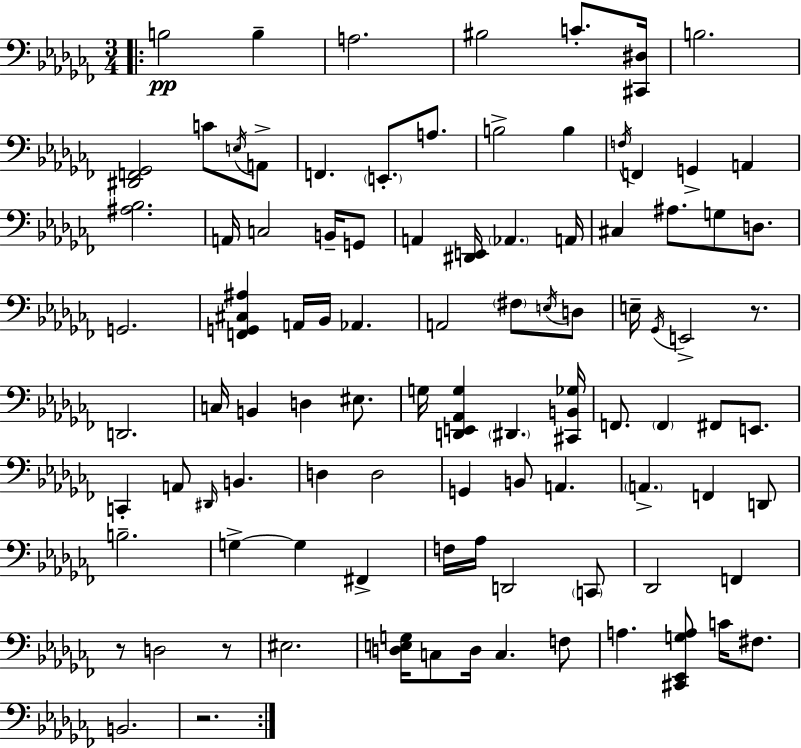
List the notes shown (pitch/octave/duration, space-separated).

B3/h B3/q A3/h. B#3/h C4/e. [C#2,D#3]/s B3/h. [D#2,F2,Gb2]/h C4/e {E3/s} A2/e F2/q. E2/e. A3/e. B3/h B3/q {F3/s} F2/q G2/q A2/q [A#3,Bb3]/h. A2/s C3/h B2/s G2/e A2/q [D#2,E2]/s Ab2/q. A2/s C#3/q A#3/e. G3/e D3/e. G2/h. [F2,G2,C#3,A#3]/q A2/s Bb2/s Ab2/q. A2/h F#3/e {E3/s} D3/e E3/s {Gb2/s} E2/h R/e. D2/h. C3/s B2/q D3/q E#3/e. G3/s [D2,E2,Ab2,G3]/q D#2/q. [C#2,B2,Gb3]/s F2/e. F2/q F#2/e E2/e. C2/q A2/e {D#2/s} B2/q. D3/q D3/h G2/q B2/e A2/q. A2/q. F2/q D2/e B3/h. G3/q G3/q F#2/q F3/s Ab3/s D2/h C2/e Db2/h F2/q R/e D3/h R/e E#3/h. [D3,E3,G3]/s C3/e D3/s C3/q. F3/e A3/q. [C#2,Eb2,G3,A3]/e C4/s F#3/e. B2/h. R/h.